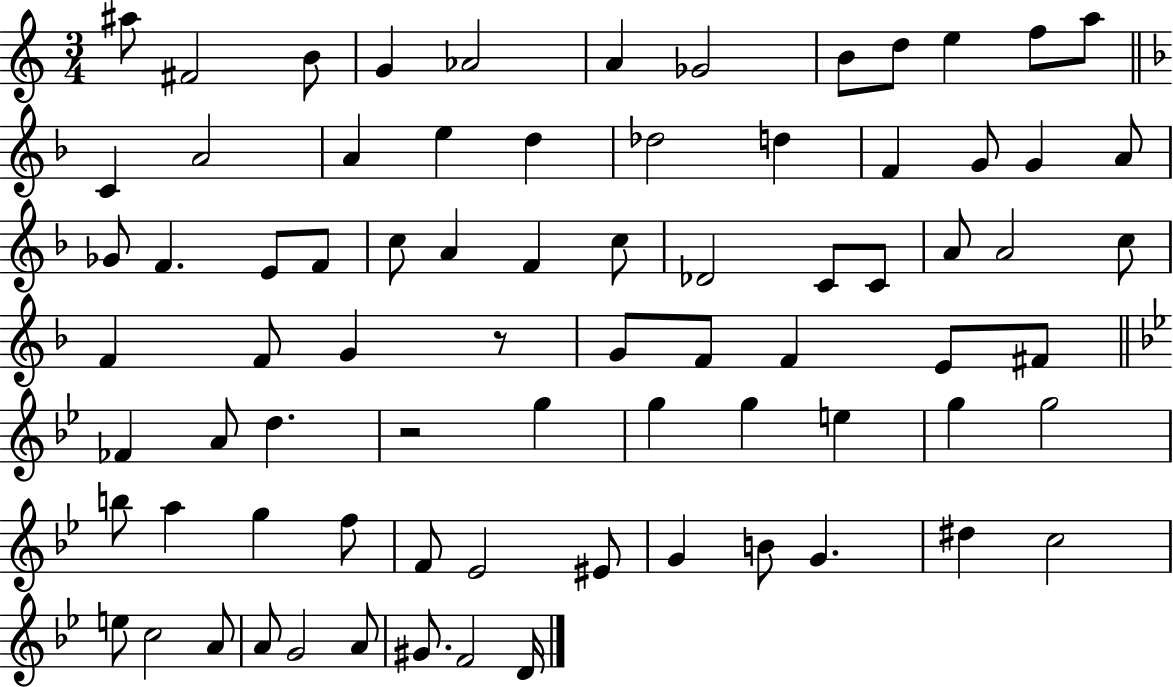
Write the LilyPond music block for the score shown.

{
  \clef treble
  \numericTimeSignature
  \time 3/4
  \key c \major
  ais''8 fis'2 b'8 | g'4 aes'2 | a'4 ges'2 | b'8 d''8 e''4 f''8 a''8 | \break \bar "||" \break \key d \minor c'4 a'2 | a'4 e''4 d''4 | des''2 d''4 | f'4 g'8 g'4 a'8 | \break ges'8 f'4. e'8 f'8 | c''8 a'4 f'4 c''8 | des'2 c'8 c'8 | a'8 a'2 c''8 | \break f'4 f'8 g'4 r8 | g'8 f'8 f'4 e'8 fis'8 | \bar "||" \break \key g \minor fes'4 a'8 d''4. | r2 g''4 | g''4 g''4 e''4 | g''4 g''2 | \break b''8 a''4 g''4 f''8 | f'8 ees'2 eis'8 | g'4 b'8 g'4. | dis''4 c''2 | \break e''8 c''2 a'8 | a'8 g'2 a'8 | gis'8. f'2 d'16 | \bar "|."
}